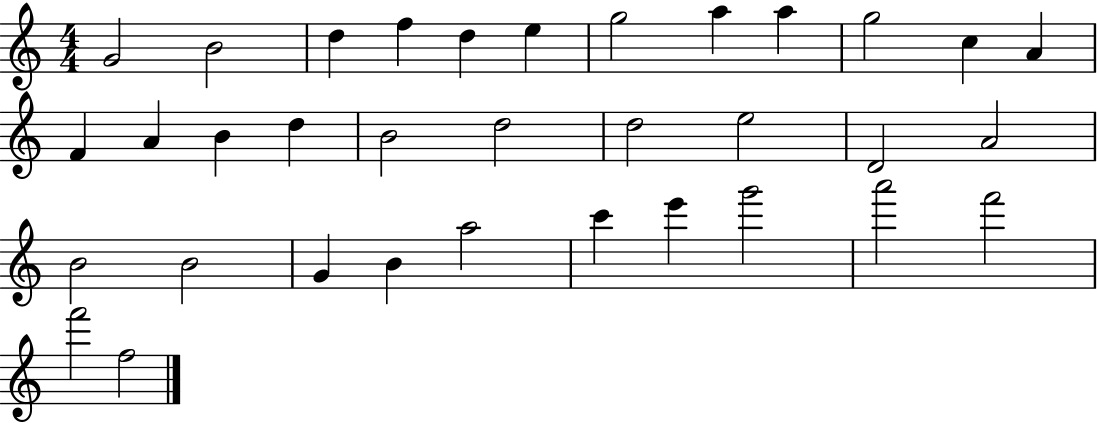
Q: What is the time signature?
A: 4/4